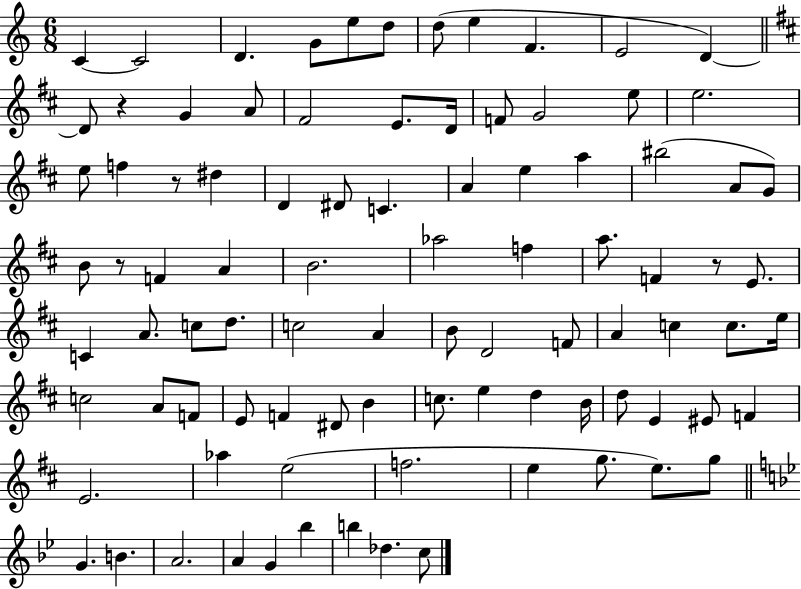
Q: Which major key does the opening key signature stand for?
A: C major